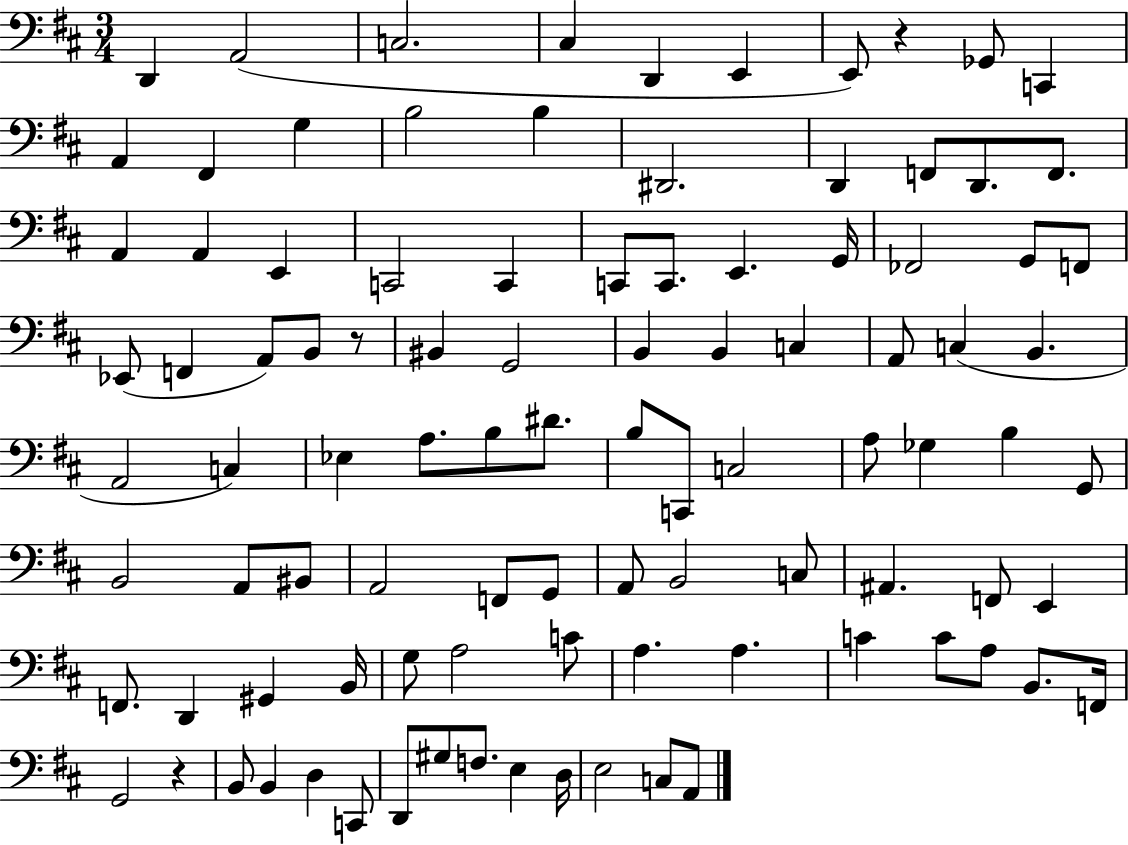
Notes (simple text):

D2/q A2/h C3/h. C#3/q D2/q E2/q E2/e R/q Gb2/e C2/q A2/q F#2/q G3/q B3/h B3/q D#2/h. D2/q F2/e D2/e. F2/e. A2/q A2/q E2/q C2/h C2/q C2/e C2/e. E2/q. G2/s Fb2/h G2/e F2/e Eb2/e F2/q A2/e B2/e R/e B#2/q G2/h B2/q B2/q C3/q A2/e C3/q B2/q. A2/h C3/q Eb3/q A3/e. B3/e D#4/e. B3/e C2/e C3/h A3/e Gb3/q B3/q G2/e B2/h A2/e B#2/e A2/h F2/e G2/e A2/e B2/h C3/e A#2/q. F2/e E2/q F2/e. D2/q G#2/q B2/s G3/e A3/h C4/e A3/q. A3/q. C4/q C4/e A3/e B2/e. F2/s G2/h R/q B2/e B2/q D3/q C2/e D2/e G#3/e F3/e. E3/q D3/s E3/h C3/e A2/e